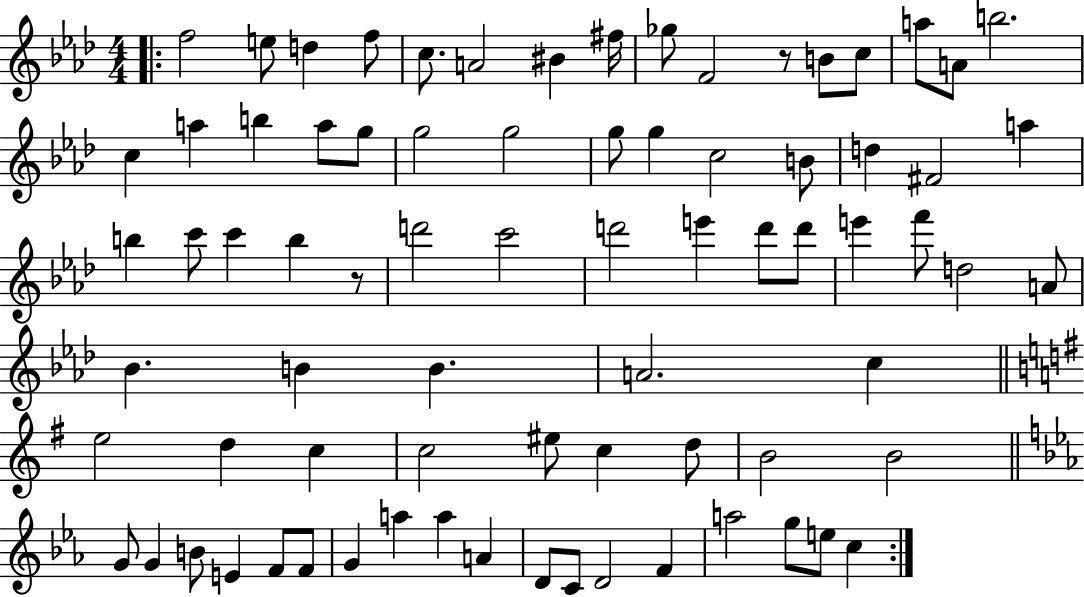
X:1
T:
M:4/4
L:1/8
K:Ab
|: f4 =e =d2 f | c3/2 =A4 ^B2 ^f/2 | _g F4 z =B c | =a =A =b6 |
c2 =a2 =b2 =a g | g4 g4 | g g2 c4 =B | =d2 ^F4 =a2 |
=b2 c' c'2 =b2 z | =d'4 c'4 | =d'4 =e'2 =d' =d' | =e'2 f' =d4 =A |
B3 =B2 =B3 | =A6 c2 ||
K:Em
e4 d2 c2 | c4 ^e c2 d | B4 B4 ||
K:Eb
G G2 =B =E2 F F | G2 =a2 =a2 =A2 | D C D4 F2 | =a4 g =e c2 :|